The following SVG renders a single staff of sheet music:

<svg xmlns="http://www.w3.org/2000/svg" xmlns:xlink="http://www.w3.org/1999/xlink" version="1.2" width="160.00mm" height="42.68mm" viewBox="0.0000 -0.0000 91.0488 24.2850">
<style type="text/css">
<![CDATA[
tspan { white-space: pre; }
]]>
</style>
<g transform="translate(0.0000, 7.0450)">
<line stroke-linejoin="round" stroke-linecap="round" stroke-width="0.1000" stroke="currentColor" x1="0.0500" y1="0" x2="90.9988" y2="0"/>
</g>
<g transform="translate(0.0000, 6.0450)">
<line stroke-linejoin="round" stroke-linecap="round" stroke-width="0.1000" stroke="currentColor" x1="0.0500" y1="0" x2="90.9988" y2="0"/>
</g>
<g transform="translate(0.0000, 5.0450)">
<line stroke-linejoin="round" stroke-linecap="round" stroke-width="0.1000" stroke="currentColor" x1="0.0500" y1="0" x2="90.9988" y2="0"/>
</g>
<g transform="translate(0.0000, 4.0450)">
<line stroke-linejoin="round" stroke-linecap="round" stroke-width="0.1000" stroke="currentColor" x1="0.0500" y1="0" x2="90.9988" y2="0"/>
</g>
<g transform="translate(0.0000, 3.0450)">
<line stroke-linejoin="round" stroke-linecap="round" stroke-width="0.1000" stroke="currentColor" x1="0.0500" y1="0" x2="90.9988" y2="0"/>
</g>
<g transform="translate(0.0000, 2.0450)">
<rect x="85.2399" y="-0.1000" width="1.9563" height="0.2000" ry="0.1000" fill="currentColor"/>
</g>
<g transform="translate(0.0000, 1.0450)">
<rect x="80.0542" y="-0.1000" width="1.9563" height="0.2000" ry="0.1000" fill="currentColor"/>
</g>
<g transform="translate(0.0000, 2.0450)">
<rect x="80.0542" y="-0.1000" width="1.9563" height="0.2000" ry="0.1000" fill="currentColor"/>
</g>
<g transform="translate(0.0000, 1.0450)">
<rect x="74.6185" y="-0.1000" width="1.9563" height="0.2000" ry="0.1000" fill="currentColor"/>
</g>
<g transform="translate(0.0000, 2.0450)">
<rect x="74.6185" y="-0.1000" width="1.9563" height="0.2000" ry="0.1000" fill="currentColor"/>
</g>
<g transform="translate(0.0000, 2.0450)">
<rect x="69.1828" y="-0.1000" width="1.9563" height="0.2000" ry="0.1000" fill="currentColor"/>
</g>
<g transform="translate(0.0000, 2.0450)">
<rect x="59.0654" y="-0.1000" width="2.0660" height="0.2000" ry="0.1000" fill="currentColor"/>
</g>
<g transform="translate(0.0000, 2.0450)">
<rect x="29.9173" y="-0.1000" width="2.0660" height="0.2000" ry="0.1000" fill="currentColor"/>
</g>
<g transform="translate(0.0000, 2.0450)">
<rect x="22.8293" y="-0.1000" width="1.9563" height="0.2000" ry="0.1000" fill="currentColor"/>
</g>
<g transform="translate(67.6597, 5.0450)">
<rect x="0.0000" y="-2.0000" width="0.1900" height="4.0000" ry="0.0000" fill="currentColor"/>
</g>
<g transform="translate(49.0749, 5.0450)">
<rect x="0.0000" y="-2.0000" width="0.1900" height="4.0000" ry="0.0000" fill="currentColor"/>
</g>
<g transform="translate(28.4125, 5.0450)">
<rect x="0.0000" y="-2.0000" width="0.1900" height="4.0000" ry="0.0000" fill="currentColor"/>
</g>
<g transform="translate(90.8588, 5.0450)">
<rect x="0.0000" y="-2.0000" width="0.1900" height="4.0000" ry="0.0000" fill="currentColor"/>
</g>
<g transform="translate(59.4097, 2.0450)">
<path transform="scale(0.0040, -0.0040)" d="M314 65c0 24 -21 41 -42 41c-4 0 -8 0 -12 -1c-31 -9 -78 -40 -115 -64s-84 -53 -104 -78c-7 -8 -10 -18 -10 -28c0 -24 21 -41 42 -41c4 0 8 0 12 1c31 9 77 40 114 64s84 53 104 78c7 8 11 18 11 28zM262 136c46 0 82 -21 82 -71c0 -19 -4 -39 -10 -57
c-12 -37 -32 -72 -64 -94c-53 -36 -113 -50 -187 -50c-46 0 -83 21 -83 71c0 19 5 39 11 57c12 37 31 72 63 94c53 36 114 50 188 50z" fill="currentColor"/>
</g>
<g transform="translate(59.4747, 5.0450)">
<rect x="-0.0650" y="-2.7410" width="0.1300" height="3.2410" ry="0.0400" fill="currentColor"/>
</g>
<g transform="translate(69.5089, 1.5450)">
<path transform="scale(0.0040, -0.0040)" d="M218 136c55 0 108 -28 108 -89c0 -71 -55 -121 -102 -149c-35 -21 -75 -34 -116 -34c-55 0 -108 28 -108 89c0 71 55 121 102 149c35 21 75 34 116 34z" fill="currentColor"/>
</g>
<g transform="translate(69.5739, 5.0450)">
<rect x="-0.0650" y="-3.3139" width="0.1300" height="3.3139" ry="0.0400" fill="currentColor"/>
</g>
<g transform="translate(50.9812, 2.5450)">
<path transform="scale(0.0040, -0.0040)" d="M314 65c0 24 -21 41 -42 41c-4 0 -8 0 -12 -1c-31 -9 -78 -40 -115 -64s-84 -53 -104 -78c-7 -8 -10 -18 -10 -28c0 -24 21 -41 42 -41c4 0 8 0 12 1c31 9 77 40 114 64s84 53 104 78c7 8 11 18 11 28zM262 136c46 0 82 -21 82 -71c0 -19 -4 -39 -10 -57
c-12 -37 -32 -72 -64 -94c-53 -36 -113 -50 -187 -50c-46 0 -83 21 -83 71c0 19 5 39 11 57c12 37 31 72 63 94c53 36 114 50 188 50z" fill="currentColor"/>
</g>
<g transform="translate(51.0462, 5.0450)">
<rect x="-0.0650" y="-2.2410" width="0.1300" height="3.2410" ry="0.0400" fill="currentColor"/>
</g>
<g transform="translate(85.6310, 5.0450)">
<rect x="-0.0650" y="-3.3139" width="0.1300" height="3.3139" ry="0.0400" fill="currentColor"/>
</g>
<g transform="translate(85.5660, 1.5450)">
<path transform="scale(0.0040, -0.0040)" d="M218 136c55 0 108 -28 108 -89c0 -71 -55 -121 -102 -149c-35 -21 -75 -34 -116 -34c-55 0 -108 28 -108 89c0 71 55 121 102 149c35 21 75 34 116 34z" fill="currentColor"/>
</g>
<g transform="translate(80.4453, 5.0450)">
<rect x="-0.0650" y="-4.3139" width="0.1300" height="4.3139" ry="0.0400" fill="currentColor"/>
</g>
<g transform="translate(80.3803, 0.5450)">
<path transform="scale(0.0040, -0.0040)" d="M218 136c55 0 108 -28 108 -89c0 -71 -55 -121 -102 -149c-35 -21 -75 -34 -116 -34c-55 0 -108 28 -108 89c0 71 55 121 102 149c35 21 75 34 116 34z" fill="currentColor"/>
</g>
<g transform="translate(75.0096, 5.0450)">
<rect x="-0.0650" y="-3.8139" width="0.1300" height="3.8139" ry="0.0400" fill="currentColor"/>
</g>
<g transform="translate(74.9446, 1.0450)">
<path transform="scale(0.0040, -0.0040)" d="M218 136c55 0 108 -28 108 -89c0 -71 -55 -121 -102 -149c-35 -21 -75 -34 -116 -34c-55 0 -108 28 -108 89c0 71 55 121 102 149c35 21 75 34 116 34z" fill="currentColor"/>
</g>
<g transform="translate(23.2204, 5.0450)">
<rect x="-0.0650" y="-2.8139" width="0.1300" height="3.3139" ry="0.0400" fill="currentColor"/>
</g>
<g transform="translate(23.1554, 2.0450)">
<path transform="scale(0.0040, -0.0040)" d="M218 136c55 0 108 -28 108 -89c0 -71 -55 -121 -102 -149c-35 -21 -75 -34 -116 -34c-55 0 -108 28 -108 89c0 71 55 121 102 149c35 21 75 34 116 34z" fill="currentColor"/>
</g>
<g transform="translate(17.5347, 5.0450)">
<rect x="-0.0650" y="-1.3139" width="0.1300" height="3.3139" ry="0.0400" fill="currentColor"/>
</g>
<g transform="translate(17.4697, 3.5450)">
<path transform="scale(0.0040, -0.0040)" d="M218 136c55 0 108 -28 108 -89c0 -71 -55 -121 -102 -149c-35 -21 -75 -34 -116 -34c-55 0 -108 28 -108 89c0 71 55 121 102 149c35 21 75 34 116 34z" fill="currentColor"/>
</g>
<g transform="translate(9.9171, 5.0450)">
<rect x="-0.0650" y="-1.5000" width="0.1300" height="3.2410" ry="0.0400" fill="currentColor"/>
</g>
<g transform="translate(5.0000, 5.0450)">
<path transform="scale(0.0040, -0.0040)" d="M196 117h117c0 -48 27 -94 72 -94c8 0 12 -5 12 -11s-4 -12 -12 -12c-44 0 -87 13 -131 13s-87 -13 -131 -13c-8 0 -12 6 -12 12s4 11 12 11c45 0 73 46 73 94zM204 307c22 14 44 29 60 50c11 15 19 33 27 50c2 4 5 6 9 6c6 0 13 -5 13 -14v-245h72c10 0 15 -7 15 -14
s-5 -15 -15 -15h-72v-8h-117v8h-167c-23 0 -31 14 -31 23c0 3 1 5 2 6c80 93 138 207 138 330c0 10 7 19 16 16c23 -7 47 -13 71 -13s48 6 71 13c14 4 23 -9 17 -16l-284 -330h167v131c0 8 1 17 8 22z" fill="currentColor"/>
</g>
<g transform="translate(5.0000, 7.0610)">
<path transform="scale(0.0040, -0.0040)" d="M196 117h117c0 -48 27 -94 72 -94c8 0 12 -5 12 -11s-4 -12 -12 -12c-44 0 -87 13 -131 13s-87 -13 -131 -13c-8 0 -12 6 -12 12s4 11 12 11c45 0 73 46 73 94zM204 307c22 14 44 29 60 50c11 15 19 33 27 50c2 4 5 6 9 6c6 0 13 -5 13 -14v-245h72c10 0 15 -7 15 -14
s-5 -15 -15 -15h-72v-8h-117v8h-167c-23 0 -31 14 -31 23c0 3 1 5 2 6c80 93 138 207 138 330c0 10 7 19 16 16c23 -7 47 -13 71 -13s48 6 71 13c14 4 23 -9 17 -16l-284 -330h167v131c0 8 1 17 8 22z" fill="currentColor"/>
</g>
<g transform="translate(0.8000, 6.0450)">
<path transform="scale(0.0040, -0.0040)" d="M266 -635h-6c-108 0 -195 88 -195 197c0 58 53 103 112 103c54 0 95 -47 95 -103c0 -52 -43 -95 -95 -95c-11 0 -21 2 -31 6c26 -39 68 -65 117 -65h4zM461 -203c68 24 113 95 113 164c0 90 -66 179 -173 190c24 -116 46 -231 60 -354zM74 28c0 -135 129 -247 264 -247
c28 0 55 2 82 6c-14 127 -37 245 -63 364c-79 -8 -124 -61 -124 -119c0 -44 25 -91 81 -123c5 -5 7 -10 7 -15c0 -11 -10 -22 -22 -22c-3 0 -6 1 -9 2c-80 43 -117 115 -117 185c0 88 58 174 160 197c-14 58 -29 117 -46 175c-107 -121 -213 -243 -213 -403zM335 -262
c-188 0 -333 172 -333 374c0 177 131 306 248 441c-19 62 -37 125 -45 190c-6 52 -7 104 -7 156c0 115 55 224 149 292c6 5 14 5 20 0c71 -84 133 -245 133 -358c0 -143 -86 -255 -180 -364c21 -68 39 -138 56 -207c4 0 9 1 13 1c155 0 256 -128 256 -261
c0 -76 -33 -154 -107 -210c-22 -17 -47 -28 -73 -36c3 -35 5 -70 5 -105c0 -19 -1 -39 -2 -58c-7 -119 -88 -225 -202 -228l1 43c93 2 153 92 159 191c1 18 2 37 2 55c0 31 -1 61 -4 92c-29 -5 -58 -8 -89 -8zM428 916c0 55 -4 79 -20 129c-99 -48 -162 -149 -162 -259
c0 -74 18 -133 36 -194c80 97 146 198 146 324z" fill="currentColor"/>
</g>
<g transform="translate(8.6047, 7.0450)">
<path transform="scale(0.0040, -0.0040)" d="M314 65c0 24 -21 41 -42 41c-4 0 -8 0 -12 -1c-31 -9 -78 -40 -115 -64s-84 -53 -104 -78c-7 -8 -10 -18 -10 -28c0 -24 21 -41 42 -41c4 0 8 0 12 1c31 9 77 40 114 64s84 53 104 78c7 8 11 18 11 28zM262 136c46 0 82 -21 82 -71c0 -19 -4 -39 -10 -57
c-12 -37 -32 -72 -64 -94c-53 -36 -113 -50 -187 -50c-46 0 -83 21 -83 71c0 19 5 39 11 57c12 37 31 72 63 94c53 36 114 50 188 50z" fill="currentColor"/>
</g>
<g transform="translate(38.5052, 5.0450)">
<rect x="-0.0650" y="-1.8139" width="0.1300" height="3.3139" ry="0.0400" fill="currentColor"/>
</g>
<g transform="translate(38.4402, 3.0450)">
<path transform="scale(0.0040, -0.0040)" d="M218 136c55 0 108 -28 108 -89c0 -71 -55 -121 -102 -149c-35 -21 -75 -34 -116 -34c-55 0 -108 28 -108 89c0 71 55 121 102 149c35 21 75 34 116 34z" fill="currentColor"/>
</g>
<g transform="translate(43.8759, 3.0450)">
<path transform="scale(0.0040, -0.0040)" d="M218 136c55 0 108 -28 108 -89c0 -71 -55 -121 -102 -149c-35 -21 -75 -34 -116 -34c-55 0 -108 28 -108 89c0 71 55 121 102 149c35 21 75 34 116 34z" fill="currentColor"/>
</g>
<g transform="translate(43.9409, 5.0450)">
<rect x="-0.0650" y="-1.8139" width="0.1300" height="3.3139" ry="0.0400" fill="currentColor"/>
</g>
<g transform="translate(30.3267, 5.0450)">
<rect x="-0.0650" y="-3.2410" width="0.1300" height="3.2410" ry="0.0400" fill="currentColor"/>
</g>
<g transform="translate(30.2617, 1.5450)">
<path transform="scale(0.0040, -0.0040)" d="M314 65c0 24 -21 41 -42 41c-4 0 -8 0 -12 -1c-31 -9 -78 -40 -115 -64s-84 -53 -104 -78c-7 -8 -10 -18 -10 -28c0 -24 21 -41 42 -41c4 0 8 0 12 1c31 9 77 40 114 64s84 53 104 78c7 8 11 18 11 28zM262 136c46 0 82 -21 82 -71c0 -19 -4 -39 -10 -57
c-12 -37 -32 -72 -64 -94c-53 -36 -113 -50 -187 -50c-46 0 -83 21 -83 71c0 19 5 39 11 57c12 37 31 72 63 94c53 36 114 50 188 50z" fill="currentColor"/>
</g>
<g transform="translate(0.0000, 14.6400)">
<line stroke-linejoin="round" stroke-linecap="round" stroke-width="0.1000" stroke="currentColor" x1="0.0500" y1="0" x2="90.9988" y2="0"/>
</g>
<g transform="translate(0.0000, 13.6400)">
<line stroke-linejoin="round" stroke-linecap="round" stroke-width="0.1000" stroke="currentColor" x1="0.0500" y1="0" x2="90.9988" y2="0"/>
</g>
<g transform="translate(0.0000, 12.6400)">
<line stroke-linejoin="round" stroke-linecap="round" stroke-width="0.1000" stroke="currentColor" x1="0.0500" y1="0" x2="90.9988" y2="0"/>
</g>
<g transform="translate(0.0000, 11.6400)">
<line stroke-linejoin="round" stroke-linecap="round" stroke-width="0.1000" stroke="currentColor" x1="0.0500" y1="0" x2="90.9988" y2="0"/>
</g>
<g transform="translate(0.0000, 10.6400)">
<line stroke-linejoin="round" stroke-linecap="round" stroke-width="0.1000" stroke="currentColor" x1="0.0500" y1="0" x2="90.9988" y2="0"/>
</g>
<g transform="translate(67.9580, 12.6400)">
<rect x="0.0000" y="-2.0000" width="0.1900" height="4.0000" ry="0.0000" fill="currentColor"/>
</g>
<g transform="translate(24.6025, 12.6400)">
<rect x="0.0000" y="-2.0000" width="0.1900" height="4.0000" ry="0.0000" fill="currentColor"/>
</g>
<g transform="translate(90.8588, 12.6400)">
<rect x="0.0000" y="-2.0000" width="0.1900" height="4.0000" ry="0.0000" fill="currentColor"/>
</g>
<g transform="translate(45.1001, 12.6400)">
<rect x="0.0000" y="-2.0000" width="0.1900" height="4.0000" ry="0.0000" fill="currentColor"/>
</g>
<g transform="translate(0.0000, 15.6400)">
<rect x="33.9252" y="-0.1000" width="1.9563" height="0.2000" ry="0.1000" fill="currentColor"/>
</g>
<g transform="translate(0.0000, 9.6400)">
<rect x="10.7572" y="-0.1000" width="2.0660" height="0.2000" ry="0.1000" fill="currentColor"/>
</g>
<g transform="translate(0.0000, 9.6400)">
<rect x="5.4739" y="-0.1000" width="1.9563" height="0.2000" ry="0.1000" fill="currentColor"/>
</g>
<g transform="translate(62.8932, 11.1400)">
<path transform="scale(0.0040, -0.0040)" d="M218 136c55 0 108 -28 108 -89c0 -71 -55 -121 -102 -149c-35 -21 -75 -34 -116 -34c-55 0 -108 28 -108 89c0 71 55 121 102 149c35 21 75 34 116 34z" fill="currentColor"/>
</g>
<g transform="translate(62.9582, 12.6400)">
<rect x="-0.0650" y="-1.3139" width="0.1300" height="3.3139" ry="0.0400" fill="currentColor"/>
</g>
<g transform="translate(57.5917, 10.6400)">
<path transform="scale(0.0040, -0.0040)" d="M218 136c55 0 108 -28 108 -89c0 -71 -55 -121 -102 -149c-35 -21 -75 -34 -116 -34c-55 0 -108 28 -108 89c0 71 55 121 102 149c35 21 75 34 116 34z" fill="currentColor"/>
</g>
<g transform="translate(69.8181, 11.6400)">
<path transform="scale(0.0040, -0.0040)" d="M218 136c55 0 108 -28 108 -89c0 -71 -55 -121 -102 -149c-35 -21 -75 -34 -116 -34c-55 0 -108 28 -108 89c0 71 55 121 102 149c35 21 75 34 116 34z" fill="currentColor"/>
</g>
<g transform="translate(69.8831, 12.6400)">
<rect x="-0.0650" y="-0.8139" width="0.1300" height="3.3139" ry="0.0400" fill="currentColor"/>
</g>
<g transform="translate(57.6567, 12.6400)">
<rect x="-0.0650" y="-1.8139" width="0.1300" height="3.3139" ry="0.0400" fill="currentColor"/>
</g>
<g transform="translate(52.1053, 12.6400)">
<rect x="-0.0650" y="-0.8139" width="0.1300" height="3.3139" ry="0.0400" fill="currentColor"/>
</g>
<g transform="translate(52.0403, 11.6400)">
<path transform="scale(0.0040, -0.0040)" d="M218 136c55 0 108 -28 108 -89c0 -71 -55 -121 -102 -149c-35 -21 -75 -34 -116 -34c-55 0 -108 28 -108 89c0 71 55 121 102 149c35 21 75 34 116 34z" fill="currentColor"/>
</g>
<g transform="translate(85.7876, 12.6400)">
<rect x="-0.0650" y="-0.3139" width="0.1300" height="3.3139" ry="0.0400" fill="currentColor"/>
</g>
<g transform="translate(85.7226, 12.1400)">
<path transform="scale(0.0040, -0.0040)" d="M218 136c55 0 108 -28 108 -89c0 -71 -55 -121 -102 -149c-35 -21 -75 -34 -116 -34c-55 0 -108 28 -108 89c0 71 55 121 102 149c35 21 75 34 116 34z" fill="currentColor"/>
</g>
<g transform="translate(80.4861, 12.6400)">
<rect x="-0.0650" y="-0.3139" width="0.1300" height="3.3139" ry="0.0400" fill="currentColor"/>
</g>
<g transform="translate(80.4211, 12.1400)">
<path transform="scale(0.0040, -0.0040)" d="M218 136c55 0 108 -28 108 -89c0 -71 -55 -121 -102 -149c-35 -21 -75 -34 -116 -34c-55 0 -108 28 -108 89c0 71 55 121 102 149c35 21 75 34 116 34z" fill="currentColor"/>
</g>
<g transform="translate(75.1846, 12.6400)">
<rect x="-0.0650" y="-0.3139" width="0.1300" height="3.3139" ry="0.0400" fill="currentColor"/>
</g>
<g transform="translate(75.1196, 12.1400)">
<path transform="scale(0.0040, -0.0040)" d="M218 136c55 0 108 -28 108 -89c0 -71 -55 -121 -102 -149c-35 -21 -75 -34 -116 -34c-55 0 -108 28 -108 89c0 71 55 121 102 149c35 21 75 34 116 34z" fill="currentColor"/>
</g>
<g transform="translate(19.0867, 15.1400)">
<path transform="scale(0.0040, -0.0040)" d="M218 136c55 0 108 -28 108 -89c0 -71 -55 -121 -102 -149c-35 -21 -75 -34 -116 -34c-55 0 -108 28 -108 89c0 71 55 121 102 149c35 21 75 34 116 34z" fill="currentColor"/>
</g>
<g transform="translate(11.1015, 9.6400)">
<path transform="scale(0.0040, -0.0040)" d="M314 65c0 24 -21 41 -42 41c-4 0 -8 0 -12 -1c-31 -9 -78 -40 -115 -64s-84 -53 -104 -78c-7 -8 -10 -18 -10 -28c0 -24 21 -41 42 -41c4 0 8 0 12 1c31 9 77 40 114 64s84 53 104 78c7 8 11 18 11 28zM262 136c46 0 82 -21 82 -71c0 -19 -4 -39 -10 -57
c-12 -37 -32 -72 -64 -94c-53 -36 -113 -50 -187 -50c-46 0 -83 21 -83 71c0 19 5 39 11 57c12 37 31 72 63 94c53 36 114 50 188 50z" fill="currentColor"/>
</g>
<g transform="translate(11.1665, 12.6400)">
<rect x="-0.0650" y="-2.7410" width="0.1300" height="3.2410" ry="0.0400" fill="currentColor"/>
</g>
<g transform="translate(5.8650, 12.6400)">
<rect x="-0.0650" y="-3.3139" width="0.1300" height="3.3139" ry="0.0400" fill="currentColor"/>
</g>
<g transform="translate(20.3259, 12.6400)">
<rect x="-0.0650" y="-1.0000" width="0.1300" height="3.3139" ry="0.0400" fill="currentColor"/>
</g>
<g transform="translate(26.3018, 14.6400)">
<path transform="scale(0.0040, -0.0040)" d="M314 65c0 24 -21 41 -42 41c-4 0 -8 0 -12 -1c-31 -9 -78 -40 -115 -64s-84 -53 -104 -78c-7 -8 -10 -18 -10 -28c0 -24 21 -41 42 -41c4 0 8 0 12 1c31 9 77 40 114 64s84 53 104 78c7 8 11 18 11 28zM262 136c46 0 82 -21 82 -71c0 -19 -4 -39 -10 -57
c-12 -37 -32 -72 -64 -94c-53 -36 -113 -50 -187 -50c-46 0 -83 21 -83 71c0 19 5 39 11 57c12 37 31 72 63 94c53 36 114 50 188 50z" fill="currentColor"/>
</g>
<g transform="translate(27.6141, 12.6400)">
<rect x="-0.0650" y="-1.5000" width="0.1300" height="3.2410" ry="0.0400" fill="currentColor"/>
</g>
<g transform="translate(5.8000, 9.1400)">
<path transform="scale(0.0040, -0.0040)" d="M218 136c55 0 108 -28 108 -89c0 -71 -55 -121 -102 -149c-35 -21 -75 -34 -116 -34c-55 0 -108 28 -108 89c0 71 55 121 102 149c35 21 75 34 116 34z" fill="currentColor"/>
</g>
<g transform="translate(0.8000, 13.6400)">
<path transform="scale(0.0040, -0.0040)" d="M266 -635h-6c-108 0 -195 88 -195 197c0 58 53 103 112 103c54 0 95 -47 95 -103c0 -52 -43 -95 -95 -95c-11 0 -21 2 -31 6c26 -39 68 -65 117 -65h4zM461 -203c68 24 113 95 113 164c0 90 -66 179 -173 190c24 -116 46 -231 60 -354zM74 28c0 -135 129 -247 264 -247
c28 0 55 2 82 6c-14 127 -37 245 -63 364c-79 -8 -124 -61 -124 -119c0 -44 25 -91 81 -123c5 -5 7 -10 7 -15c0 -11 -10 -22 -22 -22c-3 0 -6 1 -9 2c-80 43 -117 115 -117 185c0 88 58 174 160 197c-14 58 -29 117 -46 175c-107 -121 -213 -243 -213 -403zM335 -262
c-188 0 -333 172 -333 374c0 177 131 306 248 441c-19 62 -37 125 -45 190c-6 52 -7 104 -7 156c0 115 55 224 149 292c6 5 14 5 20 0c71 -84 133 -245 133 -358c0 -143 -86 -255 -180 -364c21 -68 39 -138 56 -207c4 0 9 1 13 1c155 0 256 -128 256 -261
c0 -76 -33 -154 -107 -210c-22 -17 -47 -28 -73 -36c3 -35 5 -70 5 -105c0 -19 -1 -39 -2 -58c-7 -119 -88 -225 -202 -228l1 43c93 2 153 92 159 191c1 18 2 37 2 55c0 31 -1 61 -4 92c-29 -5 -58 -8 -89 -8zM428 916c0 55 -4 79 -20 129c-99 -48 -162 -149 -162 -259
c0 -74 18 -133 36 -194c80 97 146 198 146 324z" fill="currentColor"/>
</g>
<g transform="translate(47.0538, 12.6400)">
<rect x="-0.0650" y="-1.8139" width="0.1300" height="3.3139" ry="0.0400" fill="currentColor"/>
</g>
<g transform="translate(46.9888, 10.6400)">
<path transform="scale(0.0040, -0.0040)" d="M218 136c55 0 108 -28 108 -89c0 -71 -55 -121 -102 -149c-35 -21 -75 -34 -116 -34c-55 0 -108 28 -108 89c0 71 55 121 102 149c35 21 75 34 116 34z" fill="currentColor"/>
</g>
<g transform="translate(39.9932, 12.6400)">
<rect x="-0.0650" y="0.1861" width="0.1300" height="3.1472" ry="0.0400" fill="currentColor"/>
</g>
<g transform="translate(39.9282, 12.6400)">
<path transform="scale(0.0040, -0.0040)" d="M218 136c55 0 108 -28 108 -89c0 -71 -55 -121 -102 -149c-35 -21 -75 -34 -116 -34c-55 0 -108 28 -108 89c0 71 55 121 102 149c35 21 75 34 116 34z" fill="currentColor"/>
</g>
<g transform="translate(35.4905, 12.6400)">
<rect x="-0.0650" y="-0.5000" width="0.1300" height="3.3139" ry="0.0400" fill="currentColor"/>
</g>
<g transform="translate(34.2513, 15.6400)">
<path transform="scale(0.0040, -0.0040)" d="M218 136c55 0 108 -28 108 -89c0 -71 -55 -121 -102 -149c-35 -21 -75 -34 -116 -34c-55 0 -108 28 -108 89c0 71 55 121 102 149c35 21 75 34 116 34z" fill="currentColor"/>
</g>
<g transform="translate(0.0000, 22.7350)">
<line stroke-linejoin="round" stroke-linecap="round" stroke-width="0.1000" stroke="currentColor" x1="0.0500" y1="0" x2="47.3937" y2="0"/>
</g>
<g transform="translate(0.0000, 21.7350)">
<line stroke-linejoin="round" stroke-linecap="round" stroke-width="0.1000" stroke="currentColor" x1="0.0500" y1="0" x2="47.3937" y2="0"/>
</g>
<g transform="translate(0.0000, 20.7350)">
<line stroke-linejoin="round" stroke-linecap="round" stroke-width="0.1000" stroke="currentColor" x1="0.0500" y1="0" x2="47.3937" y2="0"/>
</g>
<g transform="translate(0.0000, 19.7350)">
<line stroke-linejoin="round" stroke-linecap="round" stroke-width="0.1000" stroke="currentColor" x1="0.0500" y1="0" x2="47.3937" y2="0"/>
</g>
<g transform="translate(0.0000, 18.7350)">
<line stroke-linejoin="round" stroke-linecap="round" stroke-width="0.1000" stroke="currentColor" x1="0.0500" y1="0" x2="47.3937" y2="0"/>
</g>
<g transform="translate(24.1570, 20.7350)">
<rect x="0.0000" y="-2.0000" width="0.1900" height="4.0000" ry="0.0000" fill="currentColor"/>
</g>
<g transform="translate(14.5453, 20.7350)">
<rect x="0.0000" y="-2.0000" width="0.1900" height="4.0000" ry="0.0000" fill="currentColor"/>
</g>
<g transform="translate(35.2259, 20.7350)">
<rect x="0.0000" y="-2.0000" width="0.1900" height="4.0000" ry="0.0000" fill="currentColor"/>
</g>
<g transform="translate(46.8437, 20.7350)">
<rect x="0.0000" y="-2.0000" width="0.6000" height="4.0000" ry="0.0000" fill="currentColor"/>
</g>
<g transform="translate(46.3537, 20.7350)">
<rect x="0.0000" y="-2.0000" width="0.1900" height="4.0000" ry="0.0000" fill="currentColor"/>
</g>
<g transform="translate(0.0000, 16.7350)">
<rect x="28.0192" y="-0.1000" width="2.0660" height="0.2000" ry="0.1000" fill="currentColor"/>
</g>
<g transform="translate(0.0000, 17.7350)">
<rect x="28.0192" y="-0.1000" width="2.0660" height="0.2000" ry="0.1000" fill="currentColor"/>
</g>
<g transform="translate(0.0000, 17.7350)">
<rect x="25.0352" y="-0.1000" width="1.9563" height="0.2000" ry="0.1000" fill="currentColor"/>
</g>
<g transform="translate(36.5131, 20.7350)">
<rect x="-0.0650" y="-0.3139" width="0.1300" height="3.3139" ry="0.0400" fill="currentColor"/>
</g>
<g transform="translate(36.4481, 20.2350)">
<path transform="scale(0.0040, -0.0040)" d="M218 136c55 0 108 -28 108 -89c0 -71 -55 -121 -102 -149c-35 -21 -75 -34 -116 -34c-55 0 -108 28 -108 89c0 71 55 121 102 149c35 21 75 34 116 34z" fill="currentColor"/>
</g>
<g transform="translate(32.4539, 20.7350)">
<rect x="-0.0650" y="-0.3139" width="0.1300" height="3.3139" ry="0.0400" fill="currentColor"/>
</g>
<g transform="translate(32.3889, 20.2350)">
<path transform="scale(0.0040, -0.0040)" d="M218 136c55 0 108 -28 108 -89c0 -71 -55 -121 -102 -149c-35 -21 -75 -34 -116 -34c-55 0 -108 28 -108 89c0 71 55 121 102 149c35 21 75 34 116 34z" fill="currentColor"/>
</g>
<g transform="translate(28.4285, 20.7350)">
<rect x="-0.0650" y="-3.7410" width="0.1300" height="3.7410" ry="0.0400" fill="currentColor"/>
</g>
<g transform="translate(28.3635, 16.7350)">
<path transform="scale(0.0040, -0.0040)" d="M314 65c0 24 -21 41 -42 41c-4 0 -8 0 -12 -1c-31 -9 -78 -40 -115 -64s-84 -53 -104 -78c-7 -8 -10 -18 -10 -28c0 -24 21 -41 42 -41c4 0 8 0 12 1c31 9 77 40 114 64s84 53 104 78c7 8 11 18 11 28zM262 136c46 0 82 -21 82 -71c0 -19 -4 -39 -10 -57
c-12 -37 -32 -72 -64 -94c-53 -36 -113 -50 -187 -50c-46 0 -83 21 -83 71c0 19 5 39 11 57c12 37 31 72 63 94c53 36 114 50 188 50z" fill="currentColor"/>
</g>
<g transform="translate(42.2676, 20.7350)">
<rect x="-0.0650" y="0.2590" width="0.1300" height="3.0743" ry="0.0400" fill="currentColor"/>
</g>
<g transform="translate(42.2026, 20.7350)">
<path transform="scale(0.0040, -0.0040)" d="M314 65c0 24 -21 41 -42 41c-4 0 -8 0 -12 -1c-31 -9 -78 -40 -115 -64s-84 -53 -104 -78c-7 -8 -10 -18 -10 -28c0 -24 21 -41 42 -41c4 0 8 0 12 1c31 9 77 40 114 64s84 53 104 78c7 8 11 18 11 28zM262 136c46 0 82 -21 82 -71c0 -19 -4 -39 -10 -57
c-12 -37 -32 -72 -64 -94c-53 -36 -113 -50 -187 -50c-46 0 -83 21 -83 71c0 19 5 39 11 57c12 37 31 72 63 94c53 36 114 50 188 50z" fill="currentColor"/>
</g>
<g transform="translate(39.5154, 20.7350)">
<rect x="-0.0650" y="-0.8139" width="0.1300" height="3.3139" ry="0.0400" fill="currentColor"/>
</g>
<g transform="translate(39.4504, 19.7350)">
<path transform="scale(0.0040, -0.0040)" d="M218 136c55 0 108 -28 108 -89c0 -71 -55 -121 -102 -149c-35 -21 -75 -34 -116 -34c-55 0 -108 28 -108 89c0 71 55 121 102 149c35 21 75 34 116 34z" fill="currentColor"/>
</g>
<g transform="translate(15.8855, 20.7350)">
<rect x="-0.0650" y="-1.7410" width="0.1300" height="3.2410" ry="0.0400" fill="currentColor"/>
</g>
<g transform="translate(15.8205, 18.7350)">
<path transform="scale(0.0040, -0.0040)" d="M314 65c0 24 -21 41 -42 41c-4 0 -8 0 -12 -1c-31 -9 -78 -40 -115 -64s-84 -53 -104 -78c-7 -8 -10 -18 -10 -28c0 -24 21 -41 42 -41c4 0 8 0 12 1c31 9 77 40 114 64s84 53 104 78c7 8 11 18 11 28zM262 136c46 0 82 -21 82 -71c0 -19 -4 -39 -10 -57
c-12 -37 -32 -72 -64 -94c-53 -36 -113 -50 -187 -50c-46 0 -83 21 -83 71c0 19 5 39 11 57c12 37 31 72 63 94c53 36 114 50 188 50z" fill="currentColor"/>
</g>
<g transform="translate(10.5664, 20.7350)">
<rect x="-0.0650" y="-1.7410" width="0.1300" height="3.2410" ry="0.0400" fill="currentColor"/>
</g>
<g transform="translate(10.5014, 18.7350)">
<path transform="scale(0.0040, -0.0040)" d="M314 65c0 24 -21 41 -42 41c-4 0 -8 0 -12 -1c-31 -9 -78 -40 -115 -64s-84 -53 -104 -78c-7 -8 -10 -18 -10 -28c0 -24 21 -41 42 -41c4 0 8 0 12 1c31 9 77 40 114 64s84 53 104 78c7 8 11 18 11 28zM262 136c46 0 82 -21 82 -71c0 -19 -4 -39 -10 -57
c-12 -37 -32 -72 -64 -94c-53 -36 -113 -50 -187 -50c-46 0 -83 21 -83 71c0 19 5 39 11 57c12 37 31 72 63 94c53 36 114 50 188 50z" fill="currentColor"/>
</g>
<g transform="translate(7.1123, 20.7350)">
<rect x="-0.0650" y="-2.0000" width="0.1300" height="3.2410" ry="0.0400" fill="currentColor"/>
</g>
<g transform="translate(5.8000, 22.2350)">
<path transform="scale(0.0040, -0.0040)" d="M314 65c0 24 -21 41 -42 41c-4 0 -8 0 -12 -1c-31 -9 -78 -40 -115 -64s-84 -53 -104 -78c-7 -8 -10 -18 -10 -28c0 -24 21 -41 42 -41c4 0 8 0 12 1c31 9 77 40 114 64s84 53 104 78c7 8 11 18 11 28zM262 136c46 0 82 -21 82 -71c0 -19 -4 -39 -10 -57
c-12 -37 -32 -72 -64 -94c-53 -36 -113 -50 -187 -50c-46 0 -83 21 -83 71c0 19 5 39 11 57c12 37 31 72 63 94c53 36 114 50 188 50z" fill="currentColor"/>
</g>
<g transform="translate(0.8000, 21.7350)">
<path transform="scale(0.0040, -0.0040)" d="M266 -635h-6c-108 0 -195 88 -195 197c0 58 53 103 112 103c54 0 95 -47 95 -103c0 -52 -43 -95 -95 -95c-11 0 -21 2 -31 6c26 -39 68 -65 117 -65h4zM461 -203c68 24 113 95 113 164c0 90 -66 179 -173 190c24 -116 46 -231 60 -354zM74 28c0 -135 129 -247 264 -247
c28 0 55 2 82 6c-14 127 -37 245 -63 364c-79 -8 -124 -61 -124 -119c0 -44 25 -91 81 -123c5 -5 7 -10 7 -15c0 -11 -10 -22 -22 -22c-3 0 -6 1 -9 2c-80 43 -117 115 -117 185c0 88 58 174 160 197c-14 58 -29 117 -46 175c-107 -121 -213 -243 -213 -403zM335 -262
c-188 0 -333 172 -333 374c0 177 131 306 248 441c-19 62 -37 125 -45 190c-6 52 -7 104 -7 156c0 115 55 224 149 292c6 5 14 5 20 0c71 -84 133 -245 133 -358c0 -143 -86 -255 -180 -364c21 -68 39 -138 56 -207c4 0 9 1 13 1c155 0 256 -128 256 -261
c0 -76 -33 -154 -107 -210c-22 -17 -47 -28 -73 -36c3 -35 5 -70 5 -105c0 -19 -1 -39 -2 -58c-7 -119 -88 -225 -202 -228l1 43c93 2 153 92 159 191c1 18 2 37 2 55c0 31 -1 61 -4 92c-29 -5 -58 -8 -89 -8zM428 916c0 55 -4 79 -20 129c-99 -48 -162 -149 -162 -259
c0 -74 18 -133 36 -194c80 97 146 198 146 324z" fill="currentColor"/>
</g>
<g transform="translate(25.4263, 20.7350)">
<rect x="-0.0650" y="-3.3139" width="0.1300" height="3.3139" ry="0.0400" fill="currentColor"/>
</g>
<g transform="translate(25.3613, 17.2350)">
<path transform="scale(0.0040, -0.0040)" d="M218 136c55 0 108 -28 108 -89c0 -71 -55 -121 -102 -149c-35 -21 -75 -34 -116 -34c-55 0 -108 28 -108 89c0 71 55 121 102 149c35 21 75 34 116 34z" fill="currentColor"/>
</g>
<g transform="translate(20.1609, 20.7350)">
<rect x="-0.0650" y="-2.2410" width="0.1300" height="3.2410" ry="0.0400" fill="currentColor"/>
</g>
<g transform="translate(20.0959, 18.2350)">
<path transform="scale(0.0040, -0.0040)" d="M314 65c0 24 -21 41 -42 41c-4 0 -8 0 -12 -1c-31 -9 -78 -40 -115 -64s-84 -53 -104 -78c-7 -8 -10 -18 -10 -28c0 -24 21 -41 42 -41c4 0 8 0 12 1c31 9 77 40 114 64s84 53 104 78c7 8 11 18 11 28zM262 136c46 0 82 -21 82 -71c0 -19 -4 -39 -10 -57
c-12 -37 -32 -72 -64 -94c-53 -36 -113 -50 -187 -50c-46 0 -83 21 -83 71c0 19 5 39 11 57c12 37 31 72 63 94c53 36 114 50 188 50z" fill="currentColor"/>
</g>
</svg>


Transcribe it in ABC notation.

X:1
T:
M:4/4
L:1/8
K:C
E4 e2 a2 | b4 f2 f2 | g4 a4 | b2 c'2 d'2 b2 |
b2 a4 D2 | E4 C2 B2 | f2 d2 f2 e2 | d2 c2 c2 c2 |
F4 f4 | f4 g4 | b2 c'4 c2 | c2 d2 B4 |]